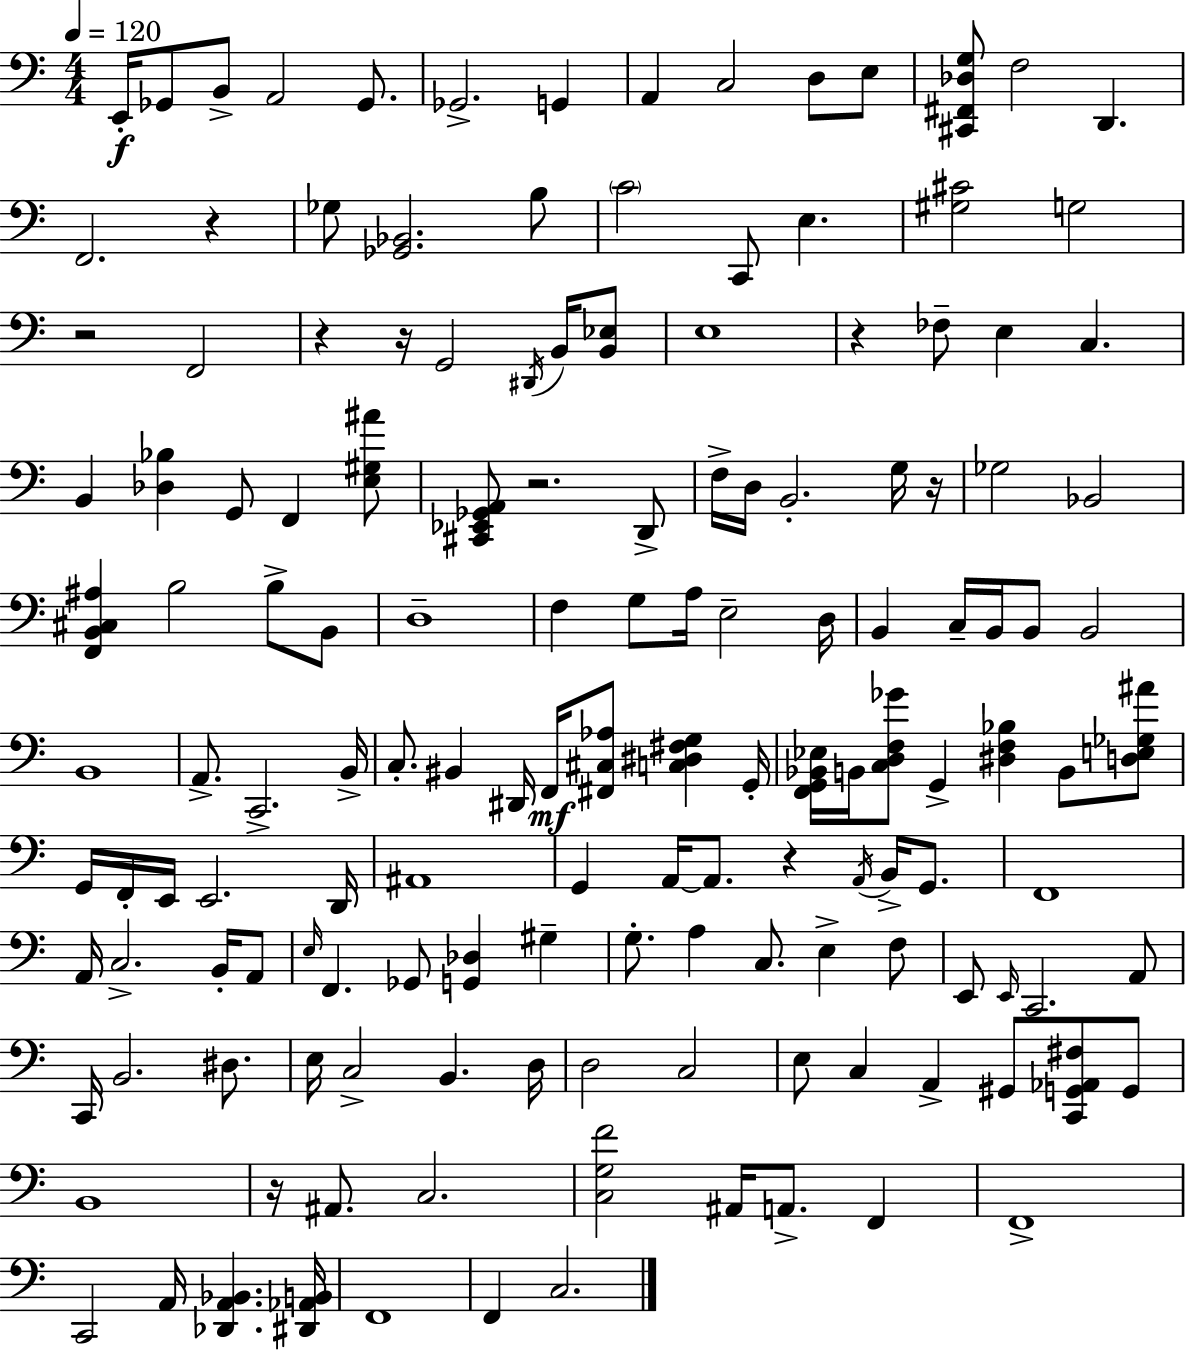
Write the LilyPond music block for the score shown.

{
  \clef bass
  \numericTimeSignature
  \time 4/4
  \key c \major
  \tempo 4 = 120
  e,16-.\f ges,8 b,8-> a,2 ges,8. | ges,2.-> g,4 | a,4 c2 d8 e8 | <cis, fis, des g>8 f2 d,4. | \break f,2. r4 | ges8 <ges, bes,>2. b8 | \parenthesize c'2 c,8 e4. | <gis cis'>2 g2 | \break r2 f,2 | r4 r16 g,2 \acciaccatura { dis,16 } b,16 <b, ees>8 | e1 | r4 fes8-- e4 c4. | \break b,4 <des bes>4 g,8 f,4 <e gis ais'>8 | <cis, ees, ges, a,>8 r2. d,8-> | f16-> d16 b,2.-. g16 r16 | ges2 bes,2 | \break <f, b, cis ais>4 b2 b8-> b,8 | d1-- | f4 g8 a16 e2-- d16 | b,4 c16-- b,16 b,8 b,2 | \break b,1 | a,8.-> c,2.-> b,16-> | c8.-. bis,4 dis,16 f,16\mf <fis, cis aes>8 <c dis fis g>4 g,16-. | <f, g, bes, ees>16 b,16 <c d f ges'>8 g,4-> <dis f bes>4 b,8 <d e ges ais'>8 | \break g,16 f,16-. e,16 e,2. d,16 | ais,1 | g,4 a,16~ a,8. r4 \acciaccatura { a,16 } b,16-> g,8. | f,1 | \break a,16 c2.-> b,16-. a,8 | \grace { e16 } f,4. ges,8 <g, des>4 gis4-- | g8.-. a4 c8. e4-> f8 | e,8 \grace { e,16 } c,2. a,8 | \break c,16 b,2. dis8. | e16 c2-> b,4. d16 | d2 c2 | e8 c4 a,4-> gis,8 <c, g, aes, fis>8 g,8 | \break b,1 | r16 ais,8. c2. | <c g f'>2 ais,16 a,8.-> f,4 | f,1-> | \break c,2 a,16 <des, a, bes,>4. <dis, aes, b,>16 | f,1 | f,4 c2. | \bar "|."
}